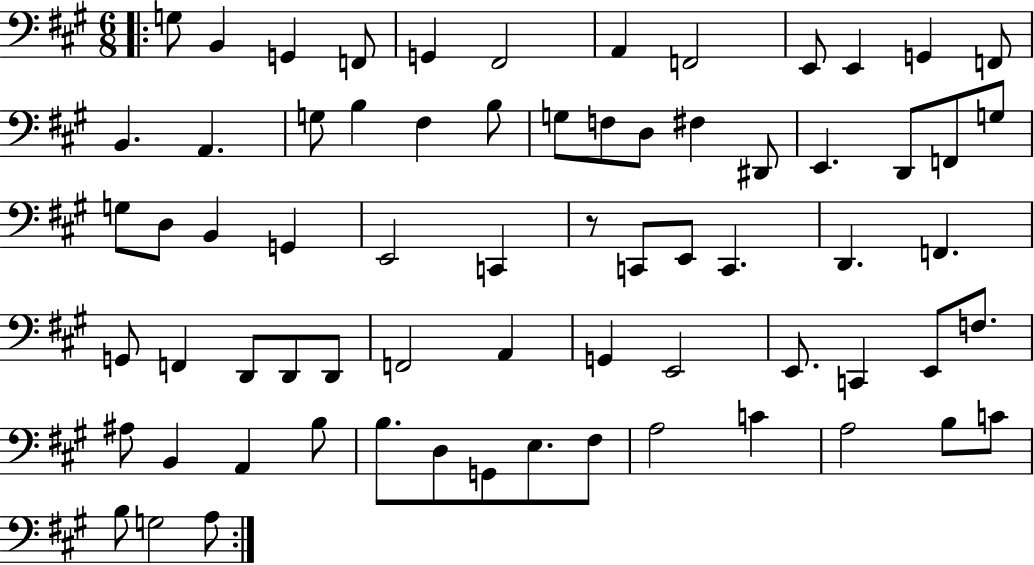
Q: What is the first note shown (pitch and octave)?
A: G3